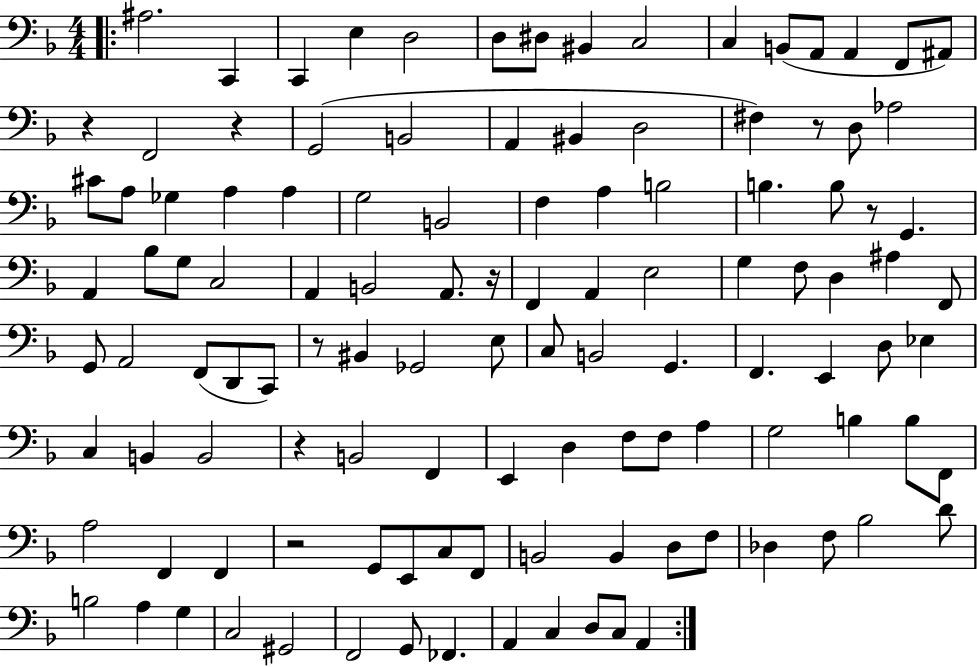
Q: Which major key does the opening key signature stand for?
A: F major